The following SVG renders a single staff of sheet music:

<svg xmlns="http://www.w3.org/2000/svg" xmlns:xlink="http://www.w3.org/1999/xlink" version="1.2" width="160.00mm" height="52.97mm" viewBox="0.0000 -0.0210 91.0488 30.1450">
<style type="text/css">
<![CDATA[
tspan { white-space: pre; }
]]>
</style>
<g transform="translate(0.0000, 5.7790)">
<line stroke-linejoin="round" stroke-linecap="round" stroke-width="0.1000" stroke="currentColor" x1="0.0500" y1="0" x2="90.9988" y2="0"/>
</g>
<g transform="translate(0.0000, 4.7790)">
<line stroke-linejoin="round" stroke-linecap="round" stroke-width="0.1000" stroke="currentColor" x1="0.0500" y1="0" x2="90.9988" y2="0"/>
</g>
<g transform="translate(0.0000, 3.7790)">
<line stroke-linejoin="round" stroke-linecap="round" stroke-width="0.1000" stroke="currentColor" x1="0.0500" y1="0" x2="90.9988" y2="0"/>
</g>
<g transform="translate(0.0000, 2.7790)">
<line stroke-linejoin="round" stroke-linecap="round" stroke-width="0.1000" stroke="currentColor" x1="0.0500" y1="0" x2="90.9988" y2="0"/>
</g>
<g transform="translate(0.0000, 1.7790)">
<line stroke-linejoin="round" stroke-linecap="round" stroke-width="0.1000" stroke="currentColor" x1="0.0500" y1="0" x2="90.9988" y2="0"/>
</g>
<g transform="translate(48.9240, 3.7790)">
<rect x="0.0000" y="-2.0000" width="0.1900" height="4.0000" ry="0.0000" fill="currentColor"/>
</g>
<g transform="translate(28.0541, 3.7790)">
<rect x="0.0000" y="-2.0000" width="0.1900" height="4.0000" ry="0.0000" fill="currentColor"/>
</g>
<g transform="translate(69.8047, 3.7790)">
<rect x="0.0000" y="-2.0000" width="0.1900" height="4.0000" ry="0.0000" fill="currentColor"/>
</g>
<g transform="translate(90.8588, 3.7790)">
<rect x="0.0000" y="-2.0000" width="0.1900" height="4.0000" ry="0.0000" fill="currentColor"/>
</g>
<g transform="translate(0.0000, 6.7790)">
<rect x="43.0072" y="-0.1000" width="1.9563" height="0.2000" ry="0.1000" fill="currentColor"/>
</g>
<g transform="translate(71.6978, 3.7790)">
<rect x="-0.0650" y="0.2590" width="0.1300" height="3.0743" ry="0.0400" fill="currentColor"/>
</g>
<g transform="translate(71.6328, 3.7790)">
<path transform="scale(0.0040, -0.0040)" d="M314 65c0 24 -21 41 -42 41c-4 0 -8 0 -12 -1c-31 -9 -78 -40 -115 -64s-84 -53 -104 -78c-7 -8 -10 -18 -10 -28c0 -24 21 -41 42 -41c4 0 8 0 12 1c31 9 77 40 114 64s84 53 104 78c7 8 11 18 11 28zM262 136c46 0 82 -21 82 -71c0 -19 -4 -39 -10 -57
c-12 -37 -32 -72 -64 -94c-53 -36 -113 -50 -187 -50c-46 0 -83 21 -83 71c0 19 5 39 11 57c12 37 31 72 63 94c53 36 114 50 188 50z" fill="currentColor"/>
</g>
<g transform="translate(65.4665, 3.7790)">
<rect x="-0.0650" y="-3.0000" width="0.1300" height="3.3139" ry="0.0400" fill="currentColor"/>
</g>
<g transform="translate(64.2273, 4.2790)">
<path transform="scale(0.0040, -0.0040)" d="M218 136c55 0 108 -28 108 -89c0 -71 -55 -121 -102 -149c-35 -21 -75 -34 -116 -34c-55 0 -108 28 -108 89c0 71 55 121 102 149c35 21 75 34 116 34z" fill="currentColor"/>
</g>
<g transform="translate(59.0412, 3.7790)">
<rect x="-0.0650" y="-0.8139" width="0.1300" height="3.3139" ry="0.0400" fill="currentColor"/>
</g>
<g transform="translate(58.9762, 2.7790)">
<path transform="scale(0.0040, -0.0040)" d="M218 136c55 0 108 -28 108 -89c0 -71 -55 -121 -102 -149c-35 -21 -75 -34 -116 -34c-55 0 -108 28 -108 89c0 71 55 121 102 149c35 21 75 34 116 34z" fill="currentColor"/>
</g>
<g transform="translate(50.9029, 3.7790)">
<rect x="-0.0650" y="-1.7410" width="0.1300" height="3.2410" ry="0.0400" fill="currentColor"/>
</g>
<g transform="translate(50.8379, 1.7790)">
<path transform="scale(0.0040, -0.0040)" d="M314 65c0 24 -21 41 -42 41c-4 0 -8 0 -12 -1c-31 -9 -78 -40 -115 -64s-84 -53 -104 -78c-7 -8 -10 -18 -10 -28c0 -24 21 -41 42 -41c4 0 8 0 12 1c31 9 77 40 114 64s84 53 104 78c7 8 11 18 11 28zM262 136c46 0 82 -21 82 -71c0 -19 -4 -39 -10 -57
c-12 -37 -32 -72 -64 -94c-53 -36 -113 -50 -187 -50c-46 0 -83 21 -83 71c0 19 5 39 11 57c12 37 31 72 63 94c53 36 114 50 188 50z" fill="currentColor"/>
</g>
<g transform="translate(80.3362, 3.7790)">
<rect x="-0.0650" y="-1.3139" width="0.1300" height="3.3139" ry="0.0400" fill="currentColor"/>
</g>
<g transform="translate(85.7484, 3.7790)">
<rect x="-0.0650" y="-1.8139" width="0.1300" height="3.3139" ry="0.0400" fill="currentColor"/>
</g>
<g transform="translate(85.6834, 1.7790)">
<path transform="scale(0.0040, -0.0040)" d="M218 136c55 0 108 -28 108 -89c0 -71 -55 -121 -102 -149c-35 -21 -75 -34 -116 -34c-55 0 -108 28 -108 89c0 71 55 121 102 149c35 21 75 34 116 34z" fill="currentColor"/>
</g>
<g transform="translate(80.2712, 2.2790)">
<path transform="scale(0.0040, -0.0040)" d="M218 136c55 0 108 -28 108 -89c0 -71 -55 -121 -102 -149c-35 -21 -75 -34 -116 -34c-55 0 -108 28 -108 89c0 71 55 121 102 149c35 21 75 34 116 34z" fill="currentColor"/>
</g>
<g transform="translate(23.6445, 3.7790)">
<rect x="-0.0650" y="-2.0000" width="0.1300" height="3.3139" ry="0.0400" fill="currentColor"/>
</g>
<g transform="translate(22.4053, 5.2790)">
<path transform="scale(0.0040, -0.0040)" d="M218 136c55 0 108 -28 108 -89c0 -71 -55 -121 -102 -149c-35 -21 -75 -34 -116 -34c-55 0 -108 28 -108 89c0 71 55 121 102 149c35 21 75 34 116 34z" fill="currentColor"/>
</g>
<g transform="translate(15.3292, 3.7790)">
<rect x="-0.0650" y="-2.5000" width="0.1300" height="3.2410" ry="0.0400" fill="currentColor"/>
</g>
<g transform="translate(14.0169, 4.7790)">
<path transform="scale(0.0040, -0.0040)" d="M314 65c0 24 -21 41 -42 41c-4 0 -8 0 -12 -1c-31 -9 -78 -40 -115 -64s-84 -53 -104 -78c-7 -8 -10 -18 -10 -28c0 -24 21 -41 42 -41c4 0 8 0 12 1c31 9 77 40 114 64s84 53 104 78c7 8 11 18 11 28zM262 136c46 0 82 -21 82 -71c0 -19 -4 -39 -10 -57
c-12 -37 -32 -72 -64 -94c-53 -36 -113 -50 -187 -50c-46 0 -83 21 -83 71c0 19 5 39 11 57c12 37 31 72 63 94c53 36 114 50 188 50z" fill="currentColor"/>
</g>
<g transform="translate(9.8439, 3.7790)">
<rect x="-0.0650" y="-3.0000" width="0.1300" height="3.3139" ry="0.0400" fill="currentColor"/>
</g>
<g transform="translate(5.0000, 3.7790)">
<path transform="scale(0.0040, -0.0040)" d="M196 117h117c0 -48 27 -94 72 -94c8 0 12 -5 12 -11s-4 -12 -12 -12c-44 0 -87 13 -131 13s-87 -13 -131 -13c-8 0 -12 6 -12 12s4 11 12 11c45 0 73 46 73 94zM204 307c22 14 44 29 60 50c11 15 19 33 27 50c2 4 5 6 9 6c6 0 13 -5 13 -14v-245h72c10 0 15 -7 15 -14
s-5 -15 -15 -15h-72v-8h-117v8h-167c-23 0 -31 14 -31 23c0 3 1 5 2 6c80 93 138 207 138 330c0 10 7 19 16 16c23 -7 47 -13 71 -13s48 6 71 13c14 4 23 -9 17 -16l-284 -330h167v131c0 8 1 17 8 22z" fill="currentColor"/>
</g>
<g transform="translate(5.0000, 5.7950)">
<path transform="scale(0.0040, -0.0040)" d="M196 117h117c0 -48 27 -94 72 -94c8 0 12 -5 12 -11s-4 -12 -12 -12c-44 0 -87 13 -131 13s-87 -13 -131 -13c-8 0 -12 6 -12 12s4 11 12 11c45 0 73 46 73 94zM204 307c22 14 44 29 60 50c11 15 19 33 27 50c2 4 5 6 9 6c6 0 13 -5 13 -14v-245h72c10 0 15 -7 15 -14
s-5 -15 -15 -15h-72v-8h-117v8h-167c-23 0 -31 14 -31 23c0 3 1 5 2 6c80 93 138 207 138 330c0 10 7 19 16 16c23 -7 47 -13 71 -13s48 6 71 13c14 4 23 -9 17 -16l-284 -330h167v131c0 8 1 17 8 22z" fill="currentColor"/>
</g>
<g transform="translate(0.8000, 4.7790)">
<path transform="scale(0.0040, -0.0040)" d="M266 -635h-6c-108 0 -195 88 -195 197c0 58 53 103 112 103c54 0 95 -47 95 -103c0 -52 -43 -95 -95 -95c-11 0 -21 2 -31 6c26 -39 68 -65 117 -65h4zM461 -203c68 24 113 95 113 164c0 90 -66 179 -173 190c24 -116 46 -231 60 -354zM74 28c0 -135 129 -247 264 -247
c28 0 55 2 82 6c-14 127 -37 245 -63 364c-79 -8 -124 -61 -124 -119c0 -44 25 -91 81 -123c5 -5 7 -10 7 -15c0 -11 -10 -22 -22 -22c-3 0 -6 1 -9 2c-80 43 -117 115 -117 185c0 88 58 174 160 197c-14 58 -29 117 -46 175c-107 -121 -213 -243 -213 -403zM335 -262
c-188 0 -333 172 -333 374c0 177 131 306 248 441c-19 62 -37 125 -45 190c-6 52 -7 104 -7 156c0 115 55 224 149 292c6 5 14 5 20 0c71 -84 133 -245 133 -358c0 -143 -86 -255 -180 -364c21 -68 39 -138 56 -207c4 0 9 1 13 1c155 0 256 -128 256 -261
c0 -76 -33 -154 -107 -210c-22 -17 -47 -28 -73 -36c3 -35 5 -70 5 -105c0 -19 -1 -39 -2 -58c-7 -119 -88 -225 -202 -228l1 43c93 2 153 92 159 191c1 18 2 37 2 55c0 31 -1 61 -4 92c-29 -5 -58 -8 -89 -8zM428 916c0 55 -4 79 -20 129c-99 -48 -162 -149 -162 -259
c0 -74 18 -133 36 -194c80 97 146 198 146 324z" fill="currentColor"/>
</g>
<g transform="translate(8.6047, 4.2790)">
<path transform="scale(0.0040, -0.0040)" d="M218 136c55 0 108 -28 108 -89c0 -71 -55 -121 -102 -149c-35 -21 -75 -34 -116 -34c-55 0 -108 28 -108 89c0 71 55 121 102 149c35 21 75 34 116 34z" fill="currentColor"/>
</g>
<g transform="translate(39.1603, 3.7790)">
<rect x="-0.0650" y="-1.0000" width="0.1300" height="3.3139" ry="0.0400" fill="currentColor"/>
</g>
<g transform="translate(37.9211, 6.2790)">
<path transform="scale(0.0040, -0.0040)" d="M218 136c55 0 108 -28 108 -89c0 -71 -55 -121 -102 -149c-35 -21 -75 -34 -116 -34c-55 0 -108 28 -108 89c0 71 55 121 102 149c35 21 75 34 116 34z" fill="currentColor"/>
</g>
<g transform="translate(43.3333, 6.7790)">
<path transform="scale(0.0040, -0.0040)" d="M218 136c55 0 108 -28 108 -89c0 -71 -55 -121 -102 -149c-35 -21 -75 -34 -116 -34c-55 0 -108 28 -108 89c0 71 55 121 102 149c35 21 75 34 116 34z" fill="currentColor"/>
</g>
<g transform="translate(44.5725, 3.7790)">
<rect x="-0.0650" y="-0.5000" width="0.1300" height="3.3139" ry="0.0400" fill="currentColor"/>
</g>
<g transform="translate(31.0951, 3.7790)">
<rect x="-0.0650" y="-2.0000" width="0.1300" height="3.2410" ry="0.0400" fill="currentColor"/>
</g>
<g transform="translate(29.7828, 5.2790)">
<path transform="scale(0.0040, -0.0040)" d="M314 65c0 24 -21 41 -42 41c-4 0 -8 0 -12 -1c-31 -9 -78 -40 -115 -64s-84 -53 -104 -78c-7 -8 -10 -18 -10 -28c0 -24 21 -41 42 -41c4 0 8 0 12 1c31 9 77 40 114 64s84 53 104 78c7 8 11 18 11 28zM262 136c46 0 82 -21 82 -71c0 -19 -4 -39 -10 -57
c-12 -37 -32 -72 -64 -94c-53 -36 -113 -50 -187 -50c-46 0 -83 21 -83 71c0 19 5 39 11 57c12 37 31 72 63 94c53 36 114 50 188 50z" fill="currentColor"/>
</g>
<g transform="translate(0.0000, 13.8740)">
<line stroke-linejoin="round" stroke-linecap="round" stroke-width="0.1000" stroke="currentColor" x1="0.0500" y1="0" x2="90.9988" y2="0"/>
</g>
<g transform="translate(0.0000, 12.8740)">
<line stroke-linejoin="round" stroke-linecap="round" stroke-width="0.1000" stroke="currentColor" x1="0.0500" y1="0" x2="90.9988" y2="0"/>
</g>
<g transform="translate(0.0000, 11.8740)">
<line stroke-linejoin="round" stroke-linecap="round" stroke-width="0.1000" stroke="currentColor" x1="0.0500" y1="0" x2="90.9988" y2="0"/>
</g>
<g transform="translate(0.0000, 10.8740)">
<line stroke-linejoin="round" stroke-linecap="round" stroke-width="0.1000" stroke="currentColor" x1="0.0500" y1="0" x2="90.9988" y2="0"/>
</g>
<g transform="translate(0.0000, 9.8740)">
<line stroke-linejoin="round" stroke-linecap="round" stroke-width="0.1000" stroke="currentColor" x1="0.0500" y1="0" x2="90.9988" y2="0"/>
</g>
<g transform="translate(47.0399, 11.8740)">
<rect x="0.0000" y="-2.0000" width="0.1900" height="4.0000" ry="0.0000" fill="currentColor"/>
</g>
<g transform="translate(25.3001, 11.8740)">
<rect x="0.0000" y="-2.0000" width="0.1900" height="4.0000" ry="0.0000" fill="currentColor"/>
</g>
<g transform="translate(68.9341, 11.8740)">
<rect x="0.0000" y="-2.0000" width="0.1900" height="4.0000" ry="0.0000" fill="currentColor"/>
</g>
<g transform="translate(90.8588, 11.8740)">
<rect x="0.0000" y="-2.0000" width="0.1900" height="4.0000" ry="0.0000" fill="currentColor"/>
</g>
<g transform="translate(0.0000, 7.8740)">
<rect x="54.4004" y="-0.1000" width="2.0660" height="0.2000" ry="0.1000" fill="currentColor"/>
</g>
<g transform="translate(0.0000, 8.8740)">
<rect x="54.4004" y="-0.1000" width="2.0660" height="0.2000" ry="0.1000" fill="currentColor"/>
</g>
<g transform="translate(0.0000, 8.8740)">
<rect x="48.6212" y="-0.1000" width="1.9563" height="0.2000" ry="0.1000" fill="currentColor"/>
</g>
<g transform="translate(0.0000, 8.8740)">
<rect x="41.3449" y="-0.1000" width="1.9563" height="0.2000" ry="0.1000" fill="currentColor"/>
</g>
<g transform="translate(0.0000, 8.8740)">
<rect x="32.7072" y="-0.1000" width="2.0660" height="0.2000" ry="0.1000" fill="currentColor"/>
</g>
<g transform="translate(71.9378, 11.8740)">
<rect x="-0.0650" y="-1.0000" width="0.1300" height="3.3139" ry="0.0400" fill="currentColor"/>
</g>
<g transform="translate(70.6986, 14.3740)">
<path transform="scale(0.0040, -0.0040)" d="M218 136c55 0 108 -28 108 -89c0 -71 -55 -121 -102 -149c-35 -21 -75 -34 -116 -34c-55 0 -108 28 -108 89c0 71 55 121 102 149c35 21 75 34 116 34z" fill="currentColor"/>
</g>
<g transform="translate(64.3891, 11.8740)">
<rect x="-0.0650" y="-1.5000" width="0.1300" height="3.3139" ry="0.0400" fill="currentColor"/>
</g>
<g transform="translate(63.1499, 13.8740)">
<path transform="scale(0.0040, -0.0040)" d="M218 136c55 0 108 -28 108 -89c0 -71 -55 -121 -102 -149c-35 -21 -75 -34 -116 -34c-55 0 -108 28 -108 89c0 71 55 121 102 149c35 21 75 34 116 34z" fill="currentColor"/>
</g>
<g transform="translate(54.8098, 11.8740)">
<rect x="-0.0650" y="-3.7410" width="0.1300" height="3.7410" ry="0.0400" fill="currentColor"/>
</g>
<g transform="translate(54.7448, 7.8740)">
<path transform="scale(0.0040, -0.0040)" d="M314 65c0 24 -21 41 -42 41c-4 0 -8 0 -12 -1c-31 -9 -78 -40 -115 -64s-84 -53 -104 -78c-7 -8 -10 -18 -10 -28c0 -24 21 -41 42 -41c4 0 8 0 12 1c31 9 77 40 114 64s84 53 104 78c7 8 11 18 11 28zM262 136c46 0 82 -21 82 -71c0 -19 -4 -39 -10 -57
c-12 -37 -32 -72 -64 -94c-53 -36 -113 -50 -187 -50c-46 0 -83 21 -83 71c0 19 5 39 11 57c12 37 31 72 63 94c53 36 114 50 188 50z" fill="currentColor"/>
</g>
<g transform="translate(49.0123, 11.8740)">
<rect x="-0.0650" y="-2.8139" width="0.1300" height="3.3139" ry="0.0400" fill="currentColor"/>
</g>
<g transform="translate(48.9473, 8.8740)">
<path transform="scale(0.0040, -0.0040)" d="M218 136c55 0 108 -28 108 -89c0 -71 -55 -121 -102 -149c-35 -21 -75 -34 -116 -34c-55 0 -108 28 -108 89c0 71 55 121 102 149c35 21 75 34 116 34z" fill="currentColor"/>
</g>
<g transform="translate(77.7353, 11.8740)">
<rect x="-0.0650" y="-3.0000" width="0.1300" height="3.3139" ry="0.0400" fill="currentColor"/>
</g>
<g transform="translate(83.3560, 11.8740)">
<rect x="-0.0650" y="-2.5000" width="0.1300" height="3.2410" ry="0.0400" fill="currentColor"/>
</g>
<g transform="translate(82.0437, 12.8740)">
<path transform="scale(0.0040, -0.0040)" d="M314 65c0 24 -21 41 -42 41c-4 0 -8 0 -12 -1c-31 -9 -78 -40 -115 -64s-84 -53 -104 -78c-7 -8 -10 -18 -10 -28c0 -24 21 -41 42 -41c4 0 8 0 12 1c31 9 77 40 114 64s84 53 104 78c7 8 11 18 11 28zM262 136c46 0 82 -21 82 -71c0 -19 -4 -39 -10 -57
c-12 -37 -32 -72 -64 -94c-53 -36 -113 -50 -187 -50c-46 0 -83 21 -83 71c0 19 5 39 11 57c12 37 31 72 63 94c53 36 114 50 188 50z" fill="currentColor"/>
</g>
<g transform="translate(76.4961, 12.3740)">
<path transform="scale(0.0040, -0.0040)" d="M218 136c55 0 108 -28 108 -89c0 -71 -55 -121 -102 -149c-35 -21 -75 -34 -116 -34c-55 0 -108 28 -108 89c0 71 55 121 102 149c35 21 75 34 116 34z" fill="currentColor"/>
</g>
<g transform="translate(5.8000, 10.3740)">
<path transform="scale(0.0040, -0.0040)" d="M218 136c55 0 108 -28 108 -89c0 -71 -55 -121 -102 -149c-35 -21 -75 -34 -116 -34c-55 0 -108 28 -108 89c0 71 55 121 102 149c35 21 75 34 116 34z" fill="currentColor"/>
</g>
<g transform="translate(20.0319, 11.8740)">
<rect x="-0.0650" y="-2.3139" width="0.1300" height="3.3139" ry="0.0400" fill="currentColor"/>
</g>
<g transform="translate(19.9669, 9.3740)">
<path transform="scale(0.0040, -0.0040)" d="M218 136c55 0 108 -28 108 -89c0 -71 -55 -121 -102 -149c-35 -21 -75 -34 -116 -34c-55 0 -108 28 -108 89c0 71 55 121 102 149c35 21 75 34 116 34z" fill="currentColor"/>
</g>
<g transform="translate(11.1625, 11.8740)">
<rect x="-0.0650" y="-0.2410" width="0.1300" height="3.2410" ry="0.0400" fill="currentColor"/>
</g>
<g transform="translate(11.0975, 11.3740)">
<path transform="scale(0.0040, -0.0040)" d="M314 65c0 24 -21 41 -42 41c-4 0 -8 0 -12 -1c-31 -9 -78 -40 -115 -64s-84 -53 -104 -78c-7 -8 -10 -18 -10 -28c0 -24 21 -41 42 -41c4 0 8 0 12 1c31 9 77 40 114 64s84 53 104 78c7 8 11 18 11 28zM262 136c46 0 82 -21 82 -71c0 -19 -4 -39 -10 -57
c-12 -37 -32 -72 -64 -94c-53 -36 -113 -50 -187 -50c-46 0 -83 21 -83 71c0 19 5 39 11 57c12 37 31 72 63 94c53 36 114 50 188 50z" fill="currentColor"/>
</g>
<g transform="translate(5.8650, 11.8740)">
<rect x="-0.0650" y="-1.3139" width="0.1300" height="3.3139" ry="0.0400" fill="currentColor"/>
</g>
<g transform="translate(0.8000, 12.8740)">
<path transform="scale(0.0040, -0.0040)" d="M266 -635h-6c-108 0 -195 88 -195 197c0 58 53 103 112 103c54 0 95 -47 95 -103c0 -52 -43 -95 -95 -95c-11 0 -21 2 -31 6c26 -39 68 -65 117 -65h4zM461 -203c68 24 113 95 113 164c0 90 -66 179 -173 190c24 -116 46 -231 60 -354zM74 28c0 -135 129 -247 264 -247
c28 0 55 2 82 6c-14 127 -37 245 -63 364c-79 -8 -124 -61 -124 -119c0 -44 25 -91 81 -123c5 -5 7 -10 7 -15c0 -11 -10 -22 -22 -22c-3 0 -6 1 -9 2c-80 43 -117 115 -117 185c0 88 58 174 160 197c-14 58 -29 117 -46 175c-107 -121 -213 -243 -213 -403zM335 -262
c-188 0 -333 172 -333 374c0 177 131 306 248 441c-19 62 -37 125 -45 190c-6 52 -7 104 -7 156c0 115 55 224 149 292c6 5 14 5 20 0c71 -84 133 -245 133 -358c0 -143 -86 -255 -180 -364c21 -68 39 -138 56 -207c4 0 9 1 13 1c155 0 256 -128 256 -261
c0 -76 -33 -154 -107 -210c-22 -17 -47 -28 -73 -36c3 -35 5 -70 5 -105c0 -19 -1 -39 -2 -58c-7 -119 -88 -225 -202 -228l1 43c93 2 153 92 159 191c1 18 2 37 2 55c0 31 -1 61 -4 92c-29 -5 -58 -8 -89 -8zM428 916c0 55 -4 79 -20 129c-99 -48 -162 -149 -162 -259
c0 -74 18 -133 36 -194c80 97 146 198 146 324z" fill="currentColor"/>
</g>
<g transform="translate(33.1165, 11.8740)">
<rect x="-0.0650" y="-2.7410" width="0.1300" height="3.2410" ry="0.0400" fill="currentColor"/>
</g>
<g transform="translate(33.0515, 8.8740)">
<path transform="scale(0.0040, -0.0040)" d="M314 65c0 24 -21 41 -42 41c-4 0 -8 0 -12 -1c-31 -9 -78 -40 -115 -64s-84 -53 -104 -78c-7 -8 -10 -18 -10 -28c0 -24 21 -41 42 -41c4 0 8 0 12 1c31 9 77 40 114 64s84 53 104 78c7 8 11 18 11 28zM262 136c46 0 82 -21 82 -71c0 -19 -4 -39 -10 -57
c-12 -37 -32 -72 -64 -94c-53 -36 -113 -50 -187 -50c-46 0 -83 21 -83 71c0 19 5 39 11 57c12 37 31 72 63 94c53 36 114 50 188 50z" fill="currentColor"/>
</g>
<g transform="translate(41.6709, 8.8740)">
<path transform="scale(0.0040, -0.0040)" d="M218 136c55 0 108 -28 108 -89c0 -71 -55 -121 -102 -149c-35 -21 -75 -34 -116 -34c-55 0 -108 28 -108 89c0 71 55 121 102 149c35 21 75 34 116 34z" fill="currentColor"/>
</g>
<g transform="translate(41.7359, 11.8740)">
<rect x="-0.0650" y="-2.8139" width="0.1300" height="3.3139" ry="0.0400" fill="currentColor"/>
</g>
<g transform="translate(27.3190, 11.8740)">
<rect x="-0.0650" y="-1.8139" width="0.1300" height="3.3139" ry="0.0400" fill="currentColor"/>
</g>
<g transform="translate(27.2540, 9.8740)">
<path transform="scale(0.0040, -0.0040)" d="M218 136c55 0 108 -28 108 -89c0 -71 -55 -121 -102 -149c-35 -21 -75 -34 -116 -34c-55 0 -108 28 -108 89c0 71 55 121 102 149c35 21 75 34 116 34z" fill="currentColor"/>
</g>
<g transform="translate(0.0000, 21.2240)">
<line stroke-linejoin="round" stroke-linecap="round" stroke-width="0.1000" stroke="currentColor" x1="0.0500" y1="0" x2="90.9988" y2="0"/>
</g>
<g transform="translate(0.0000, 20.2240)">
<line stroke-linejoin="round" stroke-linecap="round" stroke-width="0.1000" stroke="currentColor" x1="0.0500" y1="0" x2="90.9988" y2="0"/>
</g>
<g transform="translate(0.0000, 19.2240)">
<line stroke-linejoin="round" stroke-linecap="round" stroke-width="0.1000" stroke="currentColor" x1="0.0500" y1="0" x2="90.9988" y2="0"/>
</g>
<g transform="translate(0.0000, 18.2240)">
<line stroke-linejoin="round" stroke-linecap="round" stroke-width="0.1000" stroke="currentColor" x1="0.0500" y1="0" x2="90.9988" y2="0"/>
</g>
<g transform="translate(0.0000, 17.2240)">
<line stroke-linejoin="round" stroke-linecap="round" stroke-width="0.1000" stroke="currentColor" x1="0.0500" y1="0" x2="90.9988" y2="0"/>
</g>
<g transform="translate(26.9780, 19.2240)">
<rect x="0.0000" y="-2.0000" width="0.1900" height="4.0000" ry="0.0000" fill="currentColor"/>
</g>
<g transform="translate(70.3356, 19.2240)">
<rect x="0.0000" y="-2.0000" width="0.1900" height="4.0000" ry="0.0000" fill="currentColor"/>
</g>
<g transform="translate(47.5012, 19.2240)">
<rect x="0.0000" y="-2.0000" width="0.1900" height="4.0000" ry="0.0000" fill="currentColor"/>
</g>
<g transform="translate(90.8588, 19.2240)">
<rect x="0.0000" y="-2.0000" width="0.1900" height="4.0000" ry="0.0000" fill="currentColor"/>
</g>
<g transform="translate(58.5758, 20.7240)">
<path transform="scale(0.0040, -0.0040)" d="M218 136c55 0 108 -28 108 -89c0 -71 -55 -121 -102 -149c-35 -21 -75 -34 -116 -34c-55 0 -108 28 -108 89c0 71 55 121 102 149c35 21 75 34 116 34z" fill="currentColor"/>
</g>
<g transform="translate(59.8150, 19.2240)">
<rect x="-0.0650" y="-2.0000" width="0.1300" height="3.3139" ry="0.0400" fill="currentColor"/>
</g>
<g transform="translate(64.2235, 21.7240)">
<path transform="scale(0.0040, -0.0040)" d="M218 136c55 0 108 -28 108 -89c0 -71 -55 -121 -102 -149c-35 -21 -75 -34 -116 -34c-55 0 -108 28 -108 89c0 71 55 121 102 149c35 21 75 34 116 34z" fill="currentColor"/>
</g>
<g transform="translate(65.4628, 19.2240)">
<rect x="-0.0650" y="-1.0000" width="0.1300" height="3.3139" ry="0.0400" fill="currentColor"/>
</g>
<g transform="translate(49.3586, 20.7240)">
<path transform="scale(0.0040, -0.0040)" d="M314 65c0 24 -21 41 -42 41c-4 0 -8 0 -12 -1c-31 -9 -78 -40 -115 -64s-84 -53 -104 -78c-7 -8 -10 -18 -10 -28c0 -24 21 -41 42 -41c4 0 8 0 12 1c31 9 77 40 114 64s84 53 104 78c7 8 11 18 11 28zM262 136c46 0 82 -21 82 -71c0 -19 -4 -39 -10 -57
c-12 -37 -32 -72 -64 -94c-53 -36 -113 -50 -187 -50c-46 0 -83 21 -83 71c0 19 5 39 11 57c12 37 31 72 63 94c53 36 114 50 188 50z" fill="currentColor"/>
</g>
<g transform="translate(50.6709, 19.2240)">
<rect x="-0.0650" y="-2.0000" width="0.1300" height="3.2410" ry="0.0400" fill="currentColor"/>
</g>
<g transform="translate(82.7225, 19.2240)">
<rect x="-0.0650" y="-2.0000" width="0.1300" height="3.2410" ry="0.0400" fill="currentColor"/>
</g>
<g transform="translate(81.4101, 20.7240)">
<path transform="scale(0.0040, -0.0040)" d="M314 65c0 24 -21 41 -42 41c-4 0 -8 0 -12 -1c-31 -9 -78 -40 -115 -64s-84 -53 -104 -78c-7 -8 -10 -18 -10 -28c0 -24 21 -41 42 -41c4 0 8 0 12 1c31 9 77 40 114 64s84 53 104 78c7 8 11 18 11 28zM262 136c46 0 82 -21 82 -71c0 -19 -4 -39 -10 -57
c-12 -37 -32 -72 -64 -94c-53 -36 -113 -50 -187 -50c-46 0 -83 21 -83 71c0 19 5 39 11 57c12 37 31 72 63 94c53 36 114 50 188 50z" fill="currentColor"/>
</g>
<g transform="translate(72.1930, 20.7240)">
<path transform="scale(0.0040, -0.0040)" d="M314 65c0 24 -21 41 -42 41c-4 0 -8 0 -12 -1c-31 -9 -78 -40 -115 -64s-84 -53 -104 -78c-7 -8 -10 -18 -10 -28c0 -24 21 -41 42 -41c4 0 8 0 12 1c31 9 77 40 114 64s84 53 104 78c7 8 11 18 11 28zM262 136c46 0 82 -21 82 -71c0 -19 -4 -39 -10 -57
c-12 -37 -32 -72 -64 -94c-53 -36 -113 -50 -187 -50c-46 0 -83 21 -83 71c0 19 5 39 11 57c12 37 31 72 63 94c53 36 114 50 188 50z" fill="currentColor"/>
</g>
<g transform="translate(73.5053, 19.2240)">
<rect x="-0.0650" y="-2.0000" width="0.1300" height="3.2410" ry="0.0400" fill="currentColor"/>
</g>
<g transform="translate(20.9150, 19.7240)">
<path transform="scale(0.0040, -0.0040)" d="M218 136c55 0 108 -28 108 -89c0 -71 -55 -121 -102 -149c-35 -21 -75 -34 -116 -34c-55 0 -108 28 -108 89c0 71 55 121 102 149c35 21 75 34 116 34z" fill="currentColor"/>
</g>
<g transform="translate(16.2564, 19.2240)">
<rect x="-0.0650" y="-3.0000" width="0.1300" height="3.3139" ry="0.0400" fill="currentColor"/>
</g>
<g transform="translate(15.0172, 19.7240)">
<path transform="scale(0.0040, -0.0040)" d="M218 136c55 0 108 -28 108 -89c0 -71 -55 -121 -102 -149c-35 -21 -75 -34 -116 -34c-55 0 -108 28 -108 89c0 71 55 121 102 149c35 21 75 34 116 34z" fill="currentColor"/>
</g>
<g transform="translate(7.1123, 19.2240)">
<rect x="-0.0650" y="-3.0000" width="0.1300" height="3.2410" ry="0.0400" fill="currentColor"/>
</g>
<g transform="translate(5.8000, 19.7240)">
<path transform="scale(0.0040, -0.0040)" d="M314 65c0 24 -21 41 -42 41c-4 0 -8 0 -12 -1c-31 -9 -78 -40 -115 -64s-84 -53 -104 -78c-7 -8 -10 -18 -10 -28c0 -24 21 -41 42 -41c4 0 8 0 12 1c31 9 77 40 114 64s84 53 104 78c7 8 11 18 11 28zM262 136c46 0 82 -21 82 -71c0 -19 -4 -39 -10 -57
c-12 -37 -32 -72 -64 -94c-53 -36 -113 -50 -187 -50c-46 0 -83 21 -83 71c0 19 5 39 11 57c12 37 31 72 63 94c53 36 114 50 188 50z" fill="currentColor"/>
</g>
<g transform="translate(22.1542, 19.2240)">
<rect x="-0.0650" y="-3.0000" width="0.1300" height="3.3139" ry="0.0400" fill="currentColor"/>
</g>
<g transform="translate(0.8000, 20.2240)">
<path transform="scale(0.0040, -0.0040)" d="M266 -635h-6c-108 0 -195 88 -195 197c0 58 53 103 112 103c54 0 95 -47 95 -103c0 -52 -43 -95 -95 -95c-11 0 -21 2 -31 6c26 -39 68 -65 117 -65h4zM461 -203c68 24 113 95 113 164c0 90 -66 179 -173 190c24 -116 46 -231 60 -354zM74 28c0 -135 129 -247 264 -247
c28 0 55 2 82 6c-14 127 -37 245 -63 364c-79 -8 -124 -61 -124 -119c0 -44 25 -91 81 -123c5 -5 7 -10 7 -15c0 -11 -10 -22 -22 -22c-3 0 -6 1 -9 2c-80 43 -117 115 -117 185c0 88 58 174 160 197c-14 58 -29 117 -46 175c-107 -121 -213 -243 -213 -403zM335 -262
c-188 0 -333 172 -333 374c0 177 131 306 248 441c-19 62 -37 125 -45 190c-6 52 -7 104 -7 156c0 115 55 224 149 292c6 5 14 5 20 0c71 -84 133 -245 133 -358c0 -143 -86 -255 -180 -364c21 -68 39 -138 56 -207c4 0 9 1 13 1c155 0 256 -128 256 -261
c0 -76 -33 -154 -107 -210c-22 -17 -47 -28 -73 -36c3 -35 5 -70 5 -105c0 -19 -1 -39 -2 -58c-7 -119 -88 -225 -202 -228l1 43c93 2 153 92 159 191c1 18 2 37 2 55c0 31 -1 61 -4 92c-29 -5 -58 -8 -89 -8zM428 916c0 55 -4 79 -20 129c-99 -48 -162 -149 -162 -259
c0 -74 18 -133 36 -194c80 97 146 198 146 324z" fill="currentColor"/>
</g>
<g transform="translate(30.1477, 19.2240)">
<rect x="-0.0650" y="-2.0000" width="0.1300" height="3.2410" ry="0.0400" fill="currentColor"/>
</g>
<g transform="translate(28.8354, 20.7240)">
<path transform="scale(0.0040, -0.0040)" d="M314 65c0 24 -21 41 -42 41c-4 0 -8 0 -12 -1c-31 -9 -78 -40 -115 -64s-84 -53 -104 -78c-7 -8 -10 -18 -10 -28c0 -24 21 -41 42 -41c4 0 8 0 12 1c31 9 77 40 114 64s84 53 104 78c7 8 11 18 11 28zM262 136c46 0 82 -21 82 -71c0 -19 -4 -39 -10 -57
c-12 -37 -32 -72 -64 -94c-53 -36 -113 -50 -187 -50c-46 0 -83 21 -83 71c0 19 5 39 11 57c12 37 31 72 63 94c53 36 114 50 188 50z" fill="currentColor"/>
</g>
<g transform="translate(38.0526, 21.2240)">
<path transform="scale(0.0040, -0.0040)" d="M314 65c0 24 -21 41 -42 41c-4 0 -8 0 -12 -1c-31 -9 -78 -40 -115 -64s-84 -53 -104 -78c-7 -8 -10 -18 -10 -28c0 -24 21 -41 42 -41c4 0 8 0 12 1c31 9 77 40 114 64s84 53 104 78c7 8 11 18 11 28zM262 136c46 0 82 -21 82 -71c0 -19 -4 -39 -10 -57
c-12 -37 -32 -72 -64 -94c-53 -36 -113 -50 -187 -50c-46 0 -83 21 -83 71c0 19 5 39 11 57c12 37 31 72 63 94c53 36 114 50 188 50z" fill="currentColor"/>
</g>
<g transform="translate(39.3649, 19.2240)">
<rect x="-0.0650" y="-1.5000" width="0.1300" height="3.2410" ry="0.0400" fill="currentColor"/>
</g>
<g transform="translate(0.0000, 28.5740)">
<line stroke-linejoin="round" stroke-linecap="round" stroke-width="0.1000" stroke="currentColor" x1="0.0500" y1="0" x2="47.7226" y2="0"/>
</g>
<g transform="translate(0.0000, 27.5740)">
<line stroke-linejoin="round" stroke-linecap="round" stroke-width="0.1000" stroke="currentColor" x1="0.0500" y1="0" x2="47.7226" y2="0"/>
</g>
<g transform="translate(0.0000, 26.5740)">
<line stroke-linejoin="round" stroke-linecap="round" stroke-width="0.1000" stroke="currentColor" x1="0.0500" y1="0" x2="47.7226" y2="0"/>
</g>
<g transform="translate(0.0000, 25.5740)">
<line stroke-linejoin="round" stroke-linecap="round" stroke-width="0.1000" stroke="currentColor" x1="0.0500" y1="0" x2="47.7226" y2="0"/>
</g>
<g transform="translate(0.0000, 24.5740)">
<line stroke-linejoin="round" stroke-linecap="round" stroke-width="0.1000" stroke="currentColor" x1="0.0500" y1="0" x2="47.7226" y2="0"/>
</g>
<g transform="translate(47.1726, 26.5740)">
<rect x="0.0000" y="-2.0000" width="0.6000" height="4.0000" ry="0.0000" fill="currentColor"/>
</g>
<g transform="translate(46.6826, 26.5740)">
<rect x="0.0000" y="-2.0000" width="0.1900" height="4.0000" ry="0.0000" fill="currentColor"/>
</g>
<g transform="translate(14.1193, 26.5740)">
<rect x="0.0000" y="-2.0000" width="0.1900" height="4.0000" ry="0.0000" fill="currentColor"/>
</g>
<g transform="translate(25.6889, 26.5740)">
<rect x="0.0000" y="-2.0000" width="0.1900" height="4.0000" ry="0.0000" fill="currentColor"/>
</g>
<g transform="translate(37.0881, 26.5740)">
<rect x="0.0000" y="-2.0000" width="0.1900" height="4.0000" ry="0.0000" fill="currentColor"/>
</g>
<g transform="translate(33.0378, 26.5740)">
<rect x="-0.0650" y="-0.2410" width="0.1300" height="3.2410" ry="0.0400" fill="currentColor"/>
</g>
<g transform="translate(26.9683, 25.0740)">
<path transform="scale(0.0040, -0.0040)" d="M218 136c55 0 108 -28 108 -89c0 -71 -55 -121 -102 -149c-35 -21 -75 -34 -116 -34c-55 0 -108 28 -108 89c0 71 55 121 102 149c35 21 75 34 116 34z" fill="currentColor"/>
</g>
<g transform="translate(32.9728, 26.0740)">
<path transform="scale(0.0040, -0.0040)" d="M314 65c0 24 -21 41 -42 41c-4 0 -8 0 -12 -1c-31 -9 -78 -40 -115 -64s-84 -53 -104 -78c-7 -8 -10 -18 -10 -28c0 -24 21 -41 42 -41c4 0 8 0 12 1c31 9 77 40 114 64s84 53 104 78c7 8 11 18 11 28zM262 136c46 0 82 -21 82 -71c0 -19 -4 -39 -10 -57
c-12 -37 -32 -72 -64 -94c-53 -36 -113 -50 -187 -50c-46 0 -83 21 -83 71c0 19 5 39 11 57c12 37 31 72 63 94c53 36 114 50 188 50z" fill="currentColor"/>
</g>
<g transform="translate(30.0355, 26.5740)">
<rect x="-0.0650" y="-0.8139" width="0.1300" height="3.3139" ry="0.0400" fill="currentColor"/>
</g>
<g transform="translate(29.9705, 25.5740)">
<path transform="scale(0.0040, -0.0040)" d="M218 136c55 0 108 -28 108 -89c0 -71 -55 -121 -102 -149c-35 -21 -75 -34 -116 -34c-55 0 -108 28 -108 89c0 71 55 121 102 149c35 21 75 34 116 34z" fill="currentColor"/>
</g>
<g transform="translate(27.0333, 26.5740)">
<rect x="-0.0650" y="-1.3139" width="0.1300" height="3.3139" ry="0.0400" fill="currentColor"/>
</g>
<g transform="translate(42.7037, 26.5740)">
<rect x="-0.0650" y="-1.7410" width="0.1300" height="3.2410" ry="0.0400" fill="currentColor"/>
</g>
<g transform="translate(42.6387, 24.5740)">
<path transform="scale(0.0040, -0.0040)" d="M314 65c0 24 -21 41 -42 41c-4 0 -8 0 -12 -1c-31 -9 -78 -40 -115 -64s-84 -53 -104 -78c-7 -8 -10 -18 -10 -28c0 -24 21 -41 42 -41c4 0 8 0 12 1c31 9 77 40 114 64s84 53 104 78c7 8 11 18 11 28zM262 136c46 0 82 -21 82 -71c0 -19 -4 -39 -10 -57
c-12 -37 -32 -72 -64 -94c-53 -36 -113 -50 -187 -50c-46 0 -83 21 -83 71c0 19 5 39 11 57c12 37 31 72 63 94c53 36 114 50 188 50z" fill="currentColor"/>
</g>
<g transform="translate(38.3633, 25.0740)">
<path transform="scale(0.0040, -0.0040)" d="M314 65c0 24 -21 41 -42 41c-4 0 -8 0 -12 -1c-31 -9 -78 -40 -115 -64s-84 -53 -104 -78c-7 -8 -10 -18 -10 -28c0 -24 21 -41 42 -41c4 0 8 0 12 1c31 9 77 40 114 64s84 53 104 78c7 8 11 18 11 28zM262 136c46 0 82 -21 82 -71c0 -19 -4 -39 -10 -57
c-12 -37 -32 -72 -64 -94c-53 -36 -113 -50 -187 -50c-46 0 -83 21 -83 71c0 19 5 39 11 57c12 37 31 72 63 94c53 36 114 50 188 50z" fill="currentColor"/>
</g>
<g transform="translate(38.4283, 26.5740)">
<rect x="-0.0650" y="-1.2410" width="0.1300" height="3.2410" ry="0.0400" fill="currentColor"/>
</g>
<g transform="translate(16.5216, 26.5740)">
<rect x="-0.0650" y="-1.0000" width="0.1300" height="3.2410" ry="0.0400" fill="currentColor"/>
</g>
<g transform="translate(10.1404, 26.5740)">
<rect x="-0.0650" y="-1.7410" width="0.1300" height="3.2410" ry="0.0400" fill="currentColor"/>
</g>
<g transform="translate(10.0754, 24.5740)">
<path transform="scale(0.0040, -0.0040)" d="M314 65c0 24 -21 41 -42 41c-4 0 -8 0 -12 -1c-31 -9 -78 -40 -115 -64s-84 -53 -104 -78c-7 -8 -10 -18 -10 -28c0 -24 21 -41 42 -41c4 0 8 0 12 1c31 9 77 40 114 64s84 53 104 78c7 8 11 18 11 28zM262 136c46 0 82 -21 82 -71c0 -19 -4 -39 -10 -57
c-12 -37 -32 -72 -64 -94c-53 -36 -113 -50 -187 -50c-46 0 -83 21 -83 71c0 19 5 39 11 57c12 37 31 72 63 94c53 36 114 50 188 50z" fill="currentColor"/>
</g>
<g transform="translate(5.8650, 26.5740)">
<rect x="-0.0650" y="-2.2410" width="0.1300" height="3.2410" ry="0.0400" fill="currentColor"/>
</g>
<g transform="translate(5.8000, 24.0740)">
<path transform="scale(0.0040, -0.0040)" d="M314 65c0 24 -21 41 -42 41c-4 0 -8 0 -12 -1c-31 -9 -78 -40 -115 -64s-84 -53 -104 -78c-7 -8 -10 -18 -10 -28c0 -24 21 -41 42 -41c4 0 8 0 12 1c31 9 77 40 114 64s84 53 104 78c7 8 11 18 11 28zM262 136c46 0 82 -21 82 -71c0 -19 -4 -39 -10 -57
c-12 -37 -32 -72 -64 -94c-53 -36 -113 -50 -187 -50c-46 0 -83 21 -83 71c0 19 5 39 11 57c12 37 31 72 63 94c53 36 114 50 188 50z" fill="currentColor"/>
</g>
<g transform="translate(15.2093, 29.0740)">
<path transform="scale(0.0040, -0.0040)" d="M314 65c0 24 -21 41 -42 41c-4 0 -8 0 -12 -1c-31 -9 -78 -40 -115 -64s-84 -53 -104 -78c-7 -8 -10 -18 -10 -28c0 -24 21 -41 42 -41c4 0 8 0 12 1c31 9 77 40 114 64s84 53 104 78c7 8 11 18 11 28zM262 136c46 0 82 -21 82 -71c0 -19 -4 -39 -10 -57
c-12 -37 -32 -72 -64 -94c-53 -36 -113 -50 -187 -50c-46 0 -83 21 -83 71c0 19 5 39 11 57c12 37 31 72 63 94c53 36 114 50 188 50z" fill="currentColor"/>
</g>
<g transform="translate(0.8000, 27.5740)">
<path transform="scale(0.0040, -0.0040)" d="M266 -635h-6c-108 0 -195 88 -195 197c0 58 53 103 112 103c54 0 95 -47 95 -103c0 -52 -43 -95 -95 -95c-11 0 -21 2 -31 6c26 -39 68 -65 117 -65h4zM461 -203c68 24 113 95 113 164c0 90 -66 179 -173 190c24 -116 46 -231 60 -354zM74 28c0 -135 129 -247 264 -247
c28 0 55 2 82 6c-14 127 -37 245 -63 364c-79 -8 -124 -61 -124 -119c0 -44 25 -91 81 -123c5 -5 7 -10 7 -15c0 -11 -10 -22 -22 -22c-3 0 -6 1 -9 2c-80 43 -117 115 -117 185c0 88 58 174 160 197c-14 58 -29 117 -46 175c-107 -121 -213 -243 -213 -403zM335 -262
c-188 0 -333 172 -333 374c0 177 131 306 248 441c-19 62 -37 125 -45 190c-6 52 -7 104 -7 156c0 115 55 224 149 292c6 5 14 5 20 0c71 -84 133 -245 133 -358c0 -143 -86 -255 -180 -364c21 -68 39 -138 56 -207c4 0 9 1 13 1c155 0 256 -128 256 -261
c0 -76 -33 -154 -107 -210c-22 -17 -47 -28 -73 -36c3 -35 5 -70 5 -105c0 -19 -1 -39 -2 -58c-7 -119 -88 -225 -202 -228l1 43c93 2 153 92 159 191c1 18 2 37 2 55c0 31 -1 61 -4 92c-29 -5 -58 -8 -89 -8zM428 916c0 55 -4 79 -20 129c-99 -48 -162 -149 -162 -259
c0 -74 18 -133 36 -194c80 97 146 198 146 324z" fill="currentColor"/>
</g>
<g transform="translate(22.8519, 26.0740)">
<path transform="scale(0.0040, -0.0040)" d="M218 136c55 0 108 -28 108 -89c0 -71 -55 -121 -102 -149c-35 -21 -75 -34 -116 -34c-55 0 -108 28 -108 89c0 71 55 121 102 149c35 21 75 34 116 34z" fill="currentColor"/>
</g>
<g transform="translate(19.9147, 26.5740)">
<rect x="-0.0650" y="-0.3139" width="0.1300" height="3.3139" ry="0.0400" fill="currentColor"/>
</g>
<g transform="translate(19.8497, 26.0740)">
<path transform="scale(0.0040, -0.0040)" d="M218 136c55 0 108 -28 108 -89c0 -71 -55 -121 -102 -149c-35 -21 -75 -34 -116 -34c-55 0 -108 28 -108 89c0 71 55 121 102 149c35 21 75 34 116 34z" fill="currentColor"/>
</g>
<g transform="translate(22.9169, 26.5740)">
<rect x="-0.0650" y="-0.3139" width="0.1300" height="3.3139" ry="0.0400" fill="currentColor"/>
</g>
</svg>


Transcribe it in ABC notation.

X:1
T:
M:4/4
L:1/8
K:C
A2 G4 F2 | F4 D2 C2 | f4 d2 A2 | B4 e2 f2 |
e2 c4 g2 | f2 a4 a2 | a2 c'4 E2 | D2 A2 G4 |
A4 A2 A2 | F4 E4 | F4 F2 D2 | F4 F4 |
g4 f4 | D4 c2 c2 | e2 d2 c4 | e4 f4 |]